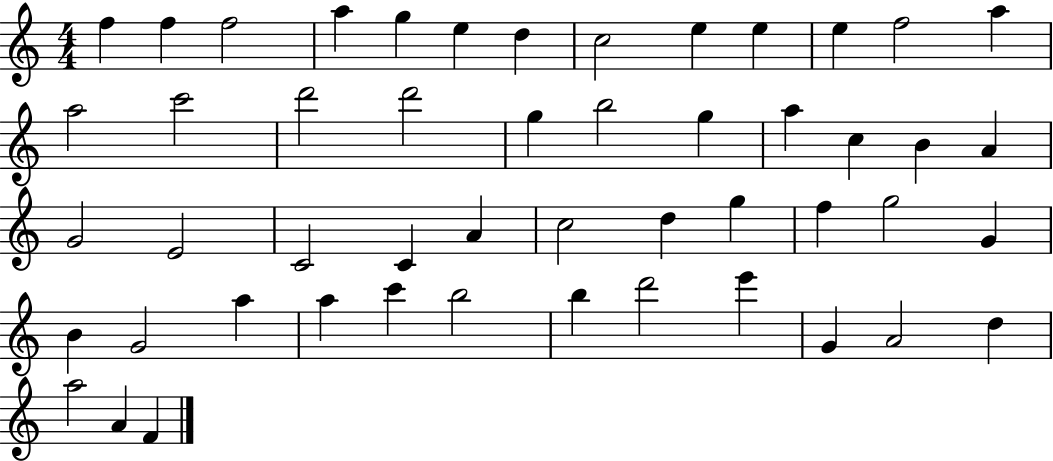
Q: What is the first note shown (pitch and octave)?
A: F5